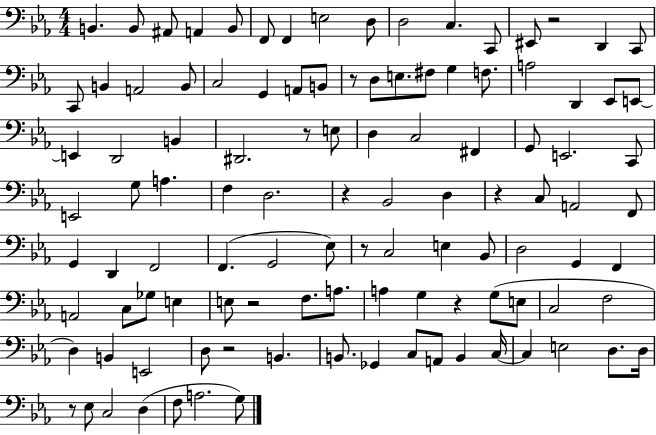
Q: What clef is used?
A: bass